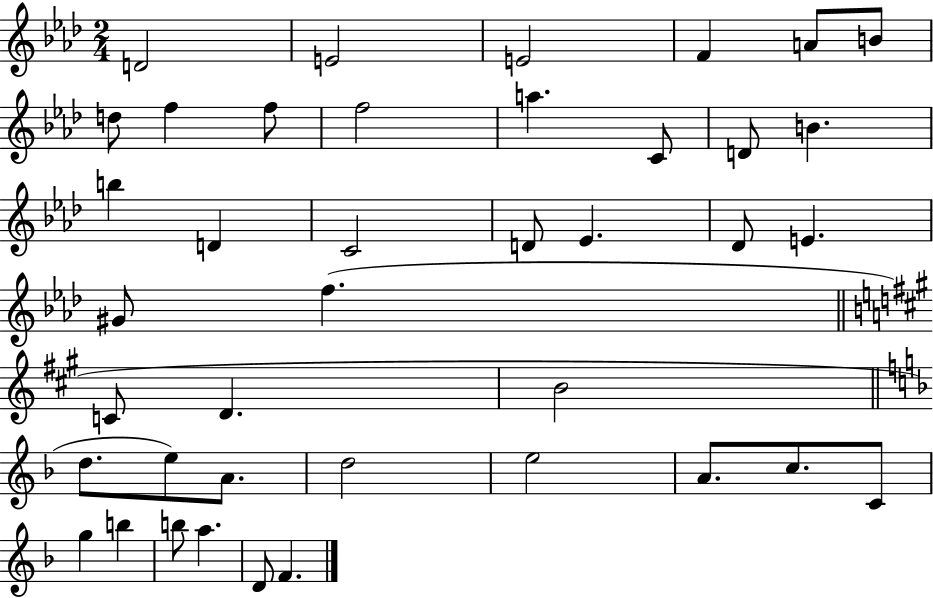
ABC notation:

X:1
T:
M:2/4
L:1/8
K:Ab
=D4 | =E4 | =E4 | F2 =A =B |
=d f2 f | f4 | =a3 C | =D =B3 |
=b2 =D2 | C4 | =D E3 | D =E3 |
^G (f3 ||
K:A
=C D3 | B4 ||
K:F
d3/2 e) A3/2 | d4 | e4 | A3/2 c3/2 C |
g2 =b2 | =b a3 | D F3 |]